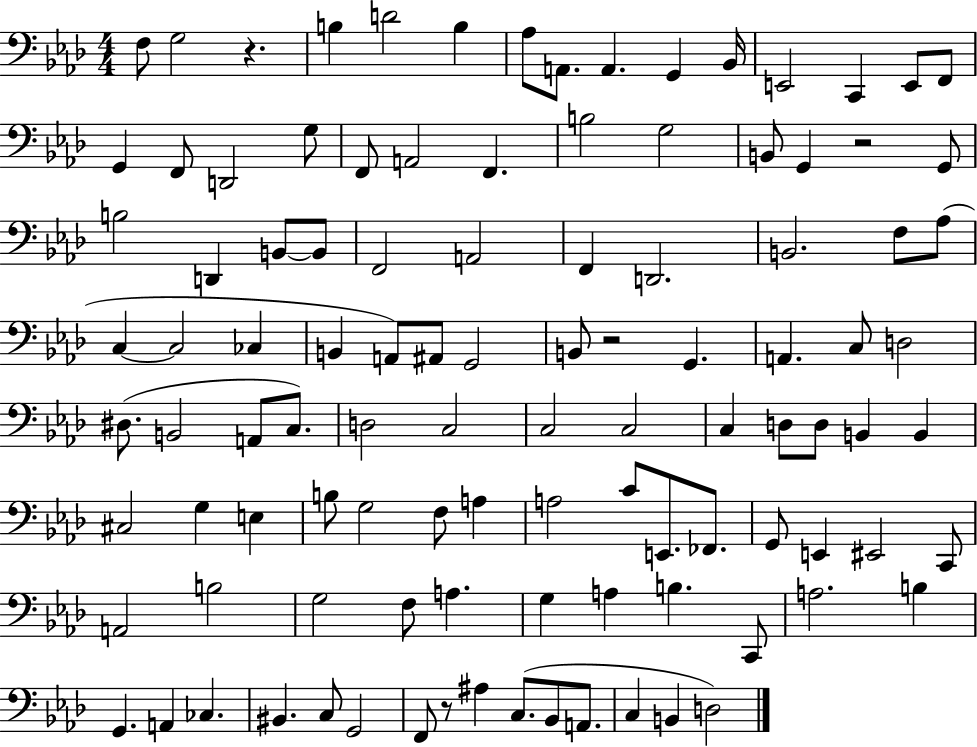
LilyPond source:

{
  \clef bass
  \numericTimeSignature
  \time 4/4
  \key aes \major
  f8 g2 r4. | b4 d'2 b4 | aes8 a,8. a,4. g,4 bes,16 | e,2 c,4 e,8 f,8 | \break g,4 f,8 d,2 g8 | f,8 a,2 f,4. | b2 g2 | b,8 g,4 r2 g,8 | \break b2 d,4 b,8~ b,8 | f,2 a,2 | f,4 d,2. | b,2. f8 aes8( | \break c4~ c2 ces4 | b,4 a,8) ais,8 g,2 | b,8 r2 g,4. | a,4. c8 d2 | \break dis8.( b,2 a,8 c8.) | d2 c2 | c2 c2 | c4 d8 d8 b,4 b,4 | \break cis2 g4 e4 | b8 g2 f8 a4 | a2 c'8 e,8. fes,8. | g,8 e,4 eis,2 c,8 | \break a,2 b2 | g2 f8 a4. | g4 a4 b4. c,8 | a2. b4 | \break g,4. a,4 ces4. | bis,4. c8 g,2 | f,8 r8 ais4 c8.( bes,8 a,8. | c4 b,4 d2) | \break \bar "|."
}